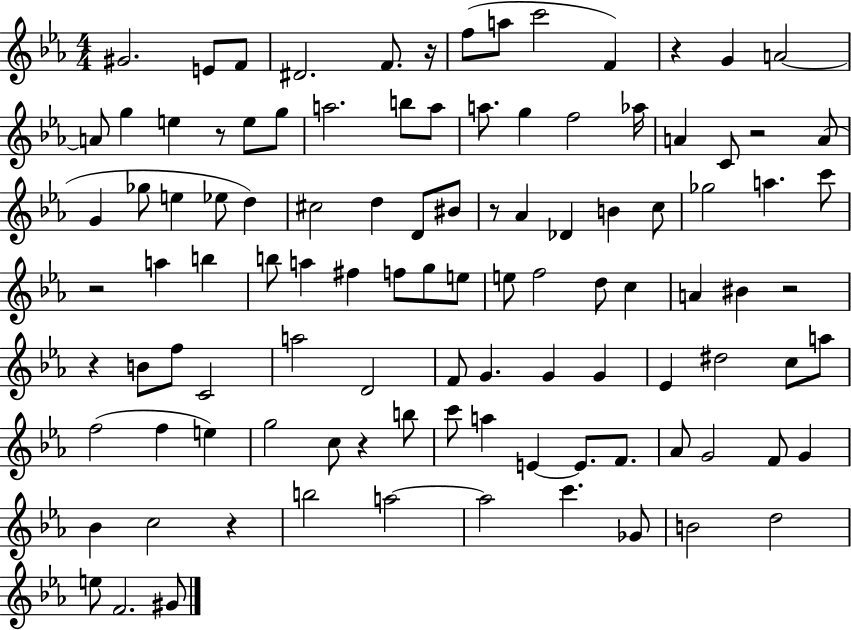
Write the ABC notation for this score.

X:1
T:
M:4/4
L:1/8
K:Eb
^G6 =E F | ^D6 F3/2 z/2 | (f =a c'4 F2) | z2 G2 =A4- |
=A g2 =e2 z =e g | =a6 =b =a | =a3/2 g2 f4 _a/2 | =A2 C z4 (=A |
G2 _g =e2 _e d2) | ^c4 d2 D ^B | z A2 _D2 =B2 c | _g4 =a3 c' |
z4 =a2 =b2 | =b =a2 ^f2 =f g =e | =e f4 d c2 | =A2 ^B2 z4 |
z2 =B f C4 | =a4 D4 | F G3 G2 G2 | E2 ^d4 c =a |
(f4 f2 =e2) | g4 c z2 =b | c' =a2 =E2- =E3/2 F3/2 | A G4 F G2 |
B2 c4 z2 | =b4 =a4- | =a4 c'3 _G | =B4 d4 |
=e F6 ^G |]